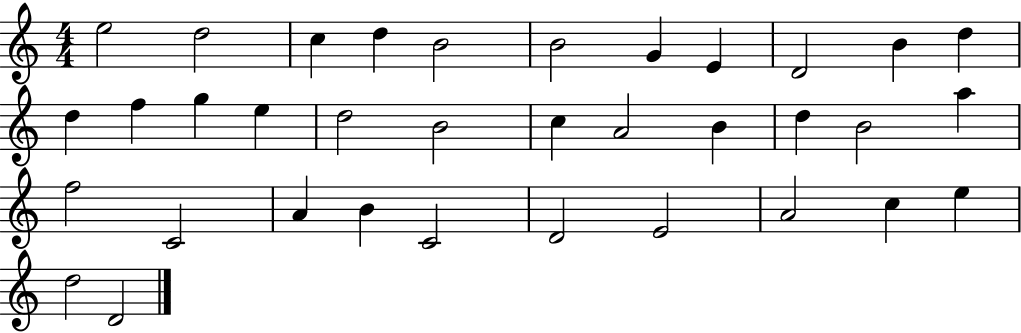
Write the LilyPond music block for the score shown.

{
  \clef treble
  \numericTimeSignature
  \time 4/4
  \key c \major
  e''2 d''2 | c''4 d''4 b'2 | b'2 g'4 e'4 | d'2 b'4 d''4 | \break d''4 f''4 g''4 e''4 | d''2 b'2 | c''4 a'2 b'4 | d''4 b'2 a''4 | \break f''2 c'2 | a'4 b'4 c'2 | d'2 e'2 | a'2 c''4 e''4 | \break d''2 d'2 | \bar "|."
}